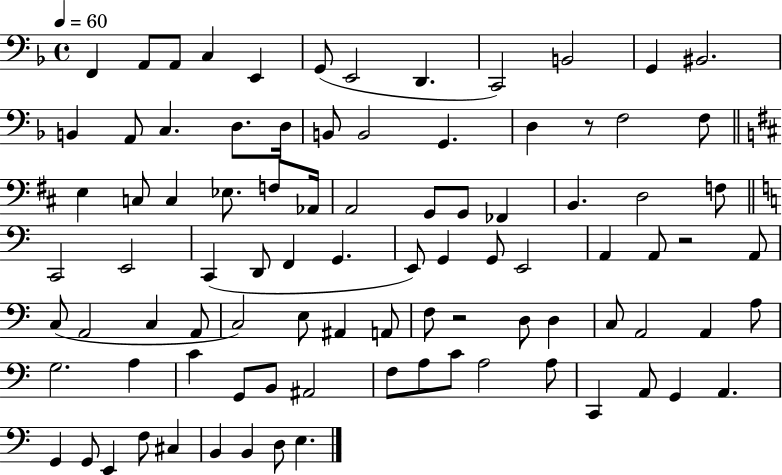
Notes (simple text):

F2/q A2/e A2/e C3/q E2/q G2/e E2/h D2/q. C2/h B2/h G2/q B#2/h. B2/q A2/e C3/q. D3/e. D3/s B2/e B2/h G2/q. D3/q R/e F3/h F3/e E3/q C3/e C3/q Eb3/e. F3/e Ab2/s A2/h G2/e G2/e Fb2/q B2/q. D3/h F3/e C2/h E2/h C2/q D2/e F2/q G2/q. E2/e G2/q G2/e E2/h A2/q A2/e R/h A2/e C3/e A2/h C3/q A2/e C3/h E3/e A#2/q A2/e F3/e R/h D3/e D3/q C3/e A2/h A2/q A3/e G3/h. A3/q C4/q G2/e B2/e A#2/h F3/e A3/e C4/e A3/h A3/e C2/q A2/e G2/q A2/q. G2/q G2/e E2/q F3/e C#3/q B2/q B2/q D3/e E3/q.